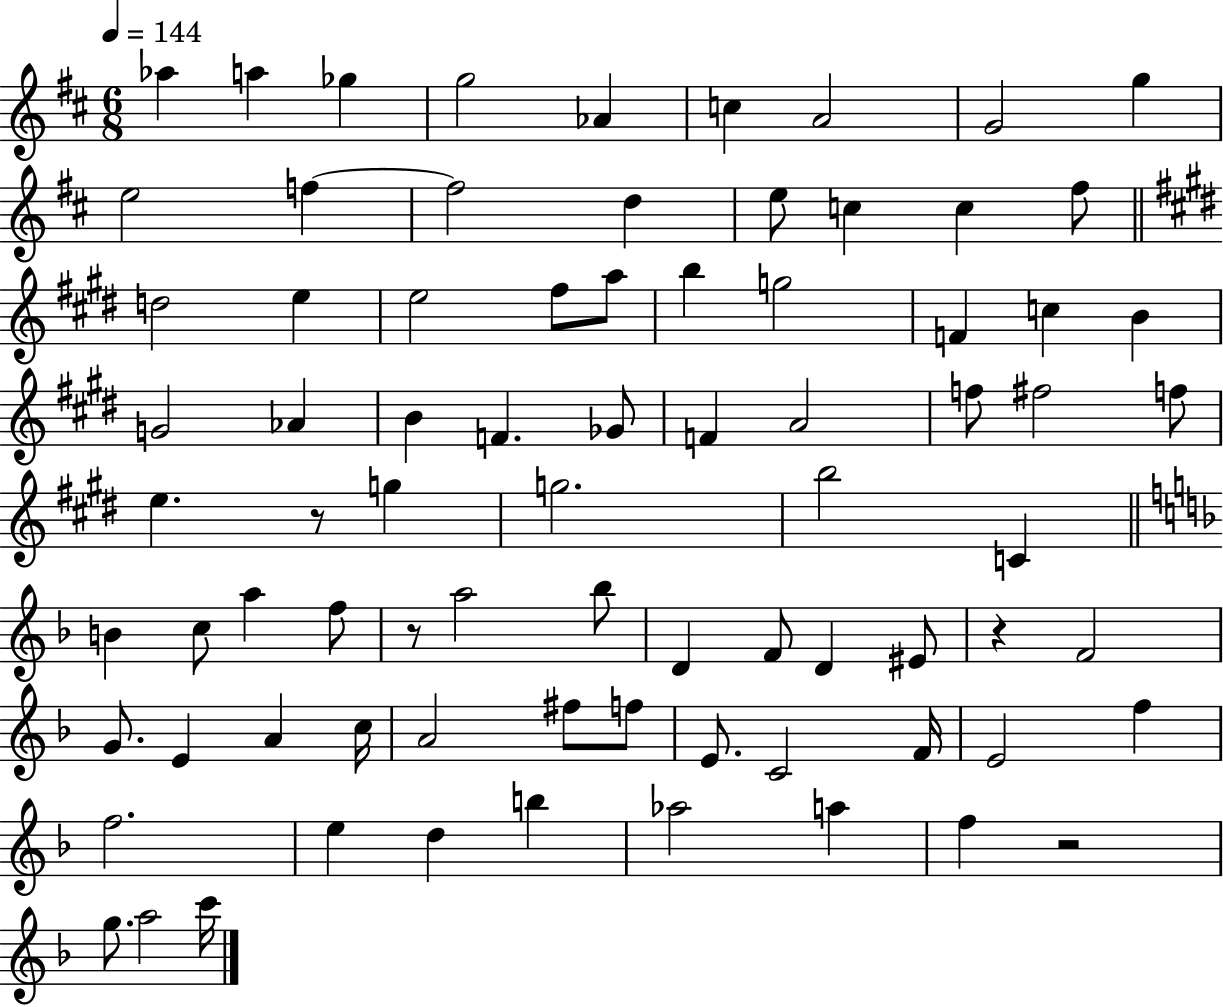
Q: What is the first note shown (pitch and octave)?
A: Ab5